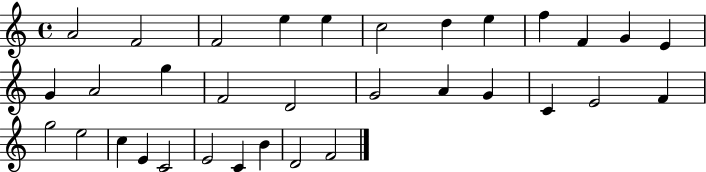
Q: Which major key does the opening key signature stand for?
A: C major